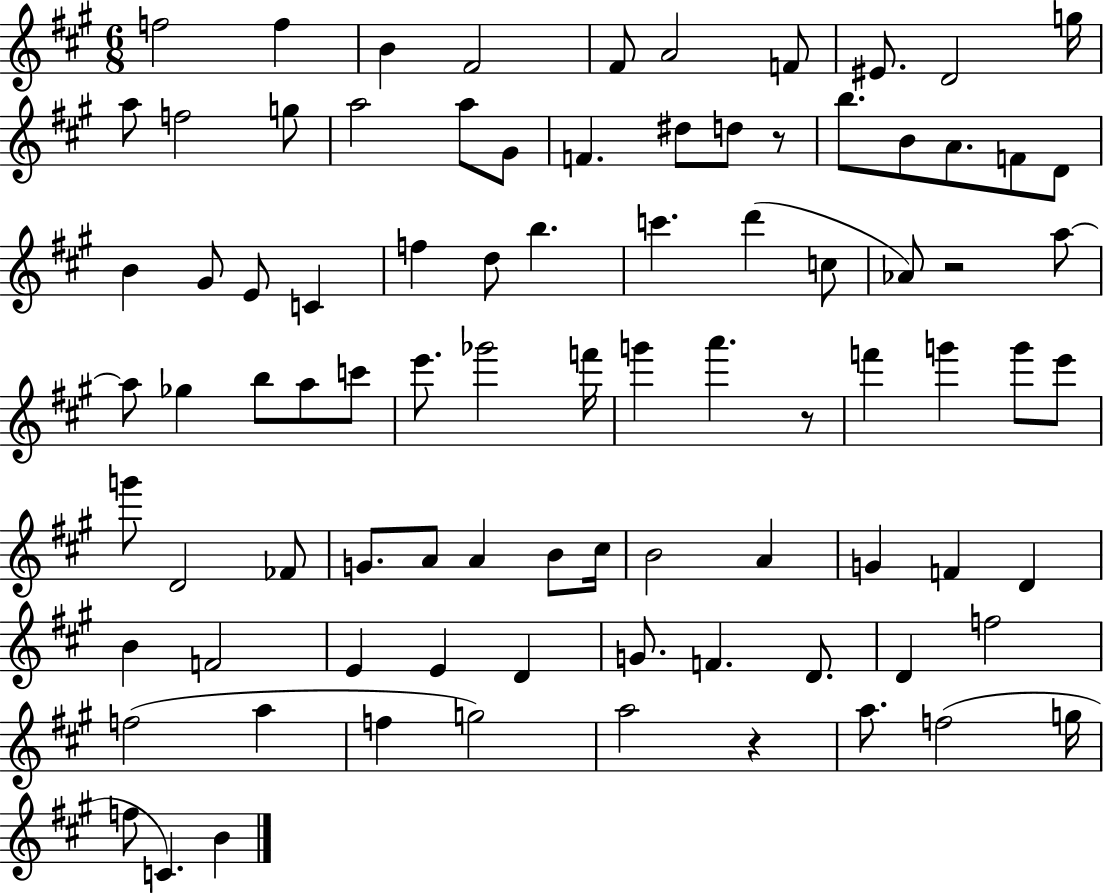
F5/h F5/q B4/q F#4/h F#4/e A4/h F4/e E#4/e. D4/h G5/s A5/e F5/h G5/e A5/h A5/e G#4/e F4/q. D#5/e D5/e R/e B5/e. B4/e A4/e. F4/e D4/e B4/q G#4/e E4/e C4/q F5/q D5/e B5/q. C6/q. D6/q C5/e Ab4/e R/h A5/e A5/e Gb5/q B5/e A5/e C6/e E6/e. Gb6/h F6/s G6/q A6/q. R/e F6/q G6/q G6/e E6/e G6/e D4/h Fb4/e G4/e. A4/e A4/q B4/e C#5/s B4/h A4/q G4/q F4/q D4/q B4/q F4/h E4/q E4/q D4/q G4/e. F4/q. D4/e. D4/q F5/h F5/h A5/q F5/q G5/h A5/h R/q A5/e. F5/h G5/s F5/e C4/q. B4/q